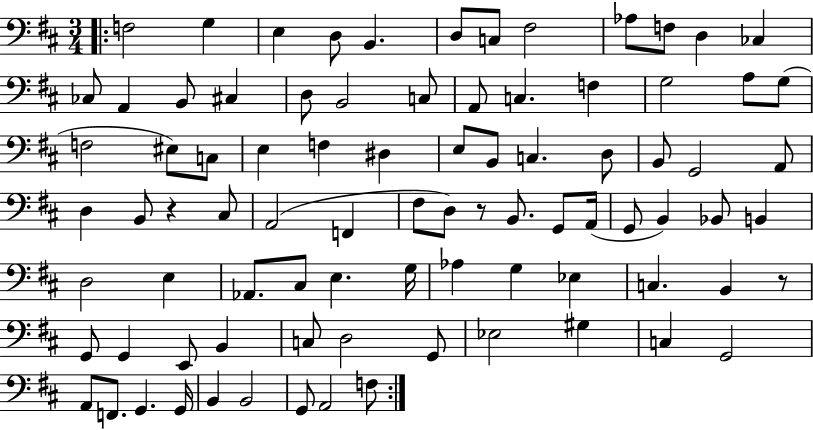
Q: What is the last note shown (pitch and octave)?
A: F3